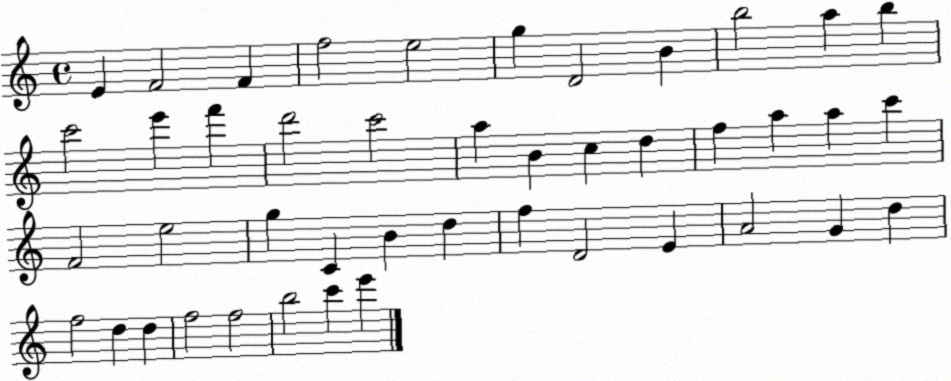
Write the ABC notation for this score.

X:1
T:
M:C
L:1/8
K:C
E2 F4 F2 | f4 e4 | g2 D4 B2 | b4 a2 b2 |
c'4 e'2 f'2 | d'4 c'4 | a2 B2 c2 d2 | f2 a2 a2 c'2 |
F4 e4 | g2 C2 B2 d2 | f2 D4 E2 | A4 G2 d2 |
f4 d2 d2 | f4 f4 | b4 c'2 e'2 |]